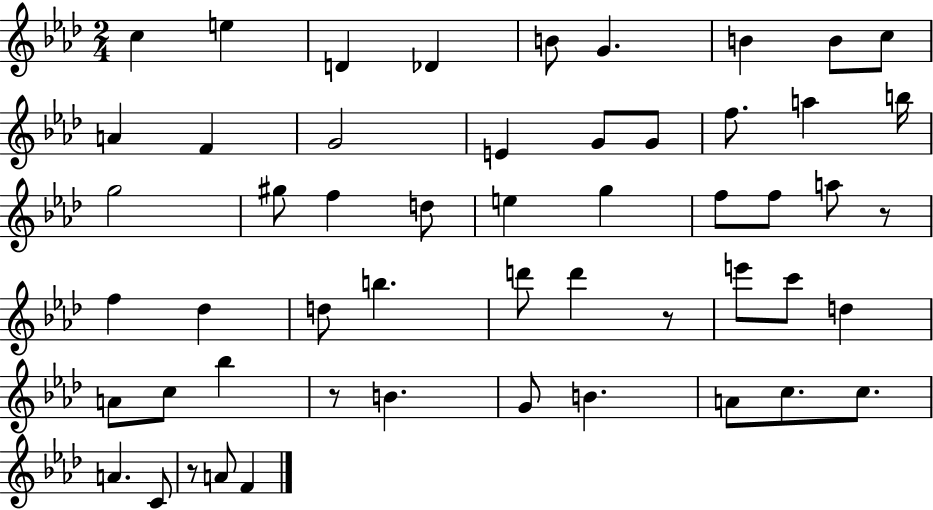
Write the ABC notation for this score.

X:1
T:
M:2/4
L:1/8
K:Ab
c2 =e2 | =D2 _D2 | =B G3 | =B2 =B c |
=A2 F2 | G4 | =E2 G G | f3/2 =a2 =b/2 |
g4 | ^g f2 =d | =e2 g2 | f f =a z |
f2 d2 | =d =b3 | =d' =d'2 z | =e' c' =d2 |
=A c b2 | z =B3 | G =B3 | =A c3/2 c3/2 |
=A3 C | z =A F2 |]